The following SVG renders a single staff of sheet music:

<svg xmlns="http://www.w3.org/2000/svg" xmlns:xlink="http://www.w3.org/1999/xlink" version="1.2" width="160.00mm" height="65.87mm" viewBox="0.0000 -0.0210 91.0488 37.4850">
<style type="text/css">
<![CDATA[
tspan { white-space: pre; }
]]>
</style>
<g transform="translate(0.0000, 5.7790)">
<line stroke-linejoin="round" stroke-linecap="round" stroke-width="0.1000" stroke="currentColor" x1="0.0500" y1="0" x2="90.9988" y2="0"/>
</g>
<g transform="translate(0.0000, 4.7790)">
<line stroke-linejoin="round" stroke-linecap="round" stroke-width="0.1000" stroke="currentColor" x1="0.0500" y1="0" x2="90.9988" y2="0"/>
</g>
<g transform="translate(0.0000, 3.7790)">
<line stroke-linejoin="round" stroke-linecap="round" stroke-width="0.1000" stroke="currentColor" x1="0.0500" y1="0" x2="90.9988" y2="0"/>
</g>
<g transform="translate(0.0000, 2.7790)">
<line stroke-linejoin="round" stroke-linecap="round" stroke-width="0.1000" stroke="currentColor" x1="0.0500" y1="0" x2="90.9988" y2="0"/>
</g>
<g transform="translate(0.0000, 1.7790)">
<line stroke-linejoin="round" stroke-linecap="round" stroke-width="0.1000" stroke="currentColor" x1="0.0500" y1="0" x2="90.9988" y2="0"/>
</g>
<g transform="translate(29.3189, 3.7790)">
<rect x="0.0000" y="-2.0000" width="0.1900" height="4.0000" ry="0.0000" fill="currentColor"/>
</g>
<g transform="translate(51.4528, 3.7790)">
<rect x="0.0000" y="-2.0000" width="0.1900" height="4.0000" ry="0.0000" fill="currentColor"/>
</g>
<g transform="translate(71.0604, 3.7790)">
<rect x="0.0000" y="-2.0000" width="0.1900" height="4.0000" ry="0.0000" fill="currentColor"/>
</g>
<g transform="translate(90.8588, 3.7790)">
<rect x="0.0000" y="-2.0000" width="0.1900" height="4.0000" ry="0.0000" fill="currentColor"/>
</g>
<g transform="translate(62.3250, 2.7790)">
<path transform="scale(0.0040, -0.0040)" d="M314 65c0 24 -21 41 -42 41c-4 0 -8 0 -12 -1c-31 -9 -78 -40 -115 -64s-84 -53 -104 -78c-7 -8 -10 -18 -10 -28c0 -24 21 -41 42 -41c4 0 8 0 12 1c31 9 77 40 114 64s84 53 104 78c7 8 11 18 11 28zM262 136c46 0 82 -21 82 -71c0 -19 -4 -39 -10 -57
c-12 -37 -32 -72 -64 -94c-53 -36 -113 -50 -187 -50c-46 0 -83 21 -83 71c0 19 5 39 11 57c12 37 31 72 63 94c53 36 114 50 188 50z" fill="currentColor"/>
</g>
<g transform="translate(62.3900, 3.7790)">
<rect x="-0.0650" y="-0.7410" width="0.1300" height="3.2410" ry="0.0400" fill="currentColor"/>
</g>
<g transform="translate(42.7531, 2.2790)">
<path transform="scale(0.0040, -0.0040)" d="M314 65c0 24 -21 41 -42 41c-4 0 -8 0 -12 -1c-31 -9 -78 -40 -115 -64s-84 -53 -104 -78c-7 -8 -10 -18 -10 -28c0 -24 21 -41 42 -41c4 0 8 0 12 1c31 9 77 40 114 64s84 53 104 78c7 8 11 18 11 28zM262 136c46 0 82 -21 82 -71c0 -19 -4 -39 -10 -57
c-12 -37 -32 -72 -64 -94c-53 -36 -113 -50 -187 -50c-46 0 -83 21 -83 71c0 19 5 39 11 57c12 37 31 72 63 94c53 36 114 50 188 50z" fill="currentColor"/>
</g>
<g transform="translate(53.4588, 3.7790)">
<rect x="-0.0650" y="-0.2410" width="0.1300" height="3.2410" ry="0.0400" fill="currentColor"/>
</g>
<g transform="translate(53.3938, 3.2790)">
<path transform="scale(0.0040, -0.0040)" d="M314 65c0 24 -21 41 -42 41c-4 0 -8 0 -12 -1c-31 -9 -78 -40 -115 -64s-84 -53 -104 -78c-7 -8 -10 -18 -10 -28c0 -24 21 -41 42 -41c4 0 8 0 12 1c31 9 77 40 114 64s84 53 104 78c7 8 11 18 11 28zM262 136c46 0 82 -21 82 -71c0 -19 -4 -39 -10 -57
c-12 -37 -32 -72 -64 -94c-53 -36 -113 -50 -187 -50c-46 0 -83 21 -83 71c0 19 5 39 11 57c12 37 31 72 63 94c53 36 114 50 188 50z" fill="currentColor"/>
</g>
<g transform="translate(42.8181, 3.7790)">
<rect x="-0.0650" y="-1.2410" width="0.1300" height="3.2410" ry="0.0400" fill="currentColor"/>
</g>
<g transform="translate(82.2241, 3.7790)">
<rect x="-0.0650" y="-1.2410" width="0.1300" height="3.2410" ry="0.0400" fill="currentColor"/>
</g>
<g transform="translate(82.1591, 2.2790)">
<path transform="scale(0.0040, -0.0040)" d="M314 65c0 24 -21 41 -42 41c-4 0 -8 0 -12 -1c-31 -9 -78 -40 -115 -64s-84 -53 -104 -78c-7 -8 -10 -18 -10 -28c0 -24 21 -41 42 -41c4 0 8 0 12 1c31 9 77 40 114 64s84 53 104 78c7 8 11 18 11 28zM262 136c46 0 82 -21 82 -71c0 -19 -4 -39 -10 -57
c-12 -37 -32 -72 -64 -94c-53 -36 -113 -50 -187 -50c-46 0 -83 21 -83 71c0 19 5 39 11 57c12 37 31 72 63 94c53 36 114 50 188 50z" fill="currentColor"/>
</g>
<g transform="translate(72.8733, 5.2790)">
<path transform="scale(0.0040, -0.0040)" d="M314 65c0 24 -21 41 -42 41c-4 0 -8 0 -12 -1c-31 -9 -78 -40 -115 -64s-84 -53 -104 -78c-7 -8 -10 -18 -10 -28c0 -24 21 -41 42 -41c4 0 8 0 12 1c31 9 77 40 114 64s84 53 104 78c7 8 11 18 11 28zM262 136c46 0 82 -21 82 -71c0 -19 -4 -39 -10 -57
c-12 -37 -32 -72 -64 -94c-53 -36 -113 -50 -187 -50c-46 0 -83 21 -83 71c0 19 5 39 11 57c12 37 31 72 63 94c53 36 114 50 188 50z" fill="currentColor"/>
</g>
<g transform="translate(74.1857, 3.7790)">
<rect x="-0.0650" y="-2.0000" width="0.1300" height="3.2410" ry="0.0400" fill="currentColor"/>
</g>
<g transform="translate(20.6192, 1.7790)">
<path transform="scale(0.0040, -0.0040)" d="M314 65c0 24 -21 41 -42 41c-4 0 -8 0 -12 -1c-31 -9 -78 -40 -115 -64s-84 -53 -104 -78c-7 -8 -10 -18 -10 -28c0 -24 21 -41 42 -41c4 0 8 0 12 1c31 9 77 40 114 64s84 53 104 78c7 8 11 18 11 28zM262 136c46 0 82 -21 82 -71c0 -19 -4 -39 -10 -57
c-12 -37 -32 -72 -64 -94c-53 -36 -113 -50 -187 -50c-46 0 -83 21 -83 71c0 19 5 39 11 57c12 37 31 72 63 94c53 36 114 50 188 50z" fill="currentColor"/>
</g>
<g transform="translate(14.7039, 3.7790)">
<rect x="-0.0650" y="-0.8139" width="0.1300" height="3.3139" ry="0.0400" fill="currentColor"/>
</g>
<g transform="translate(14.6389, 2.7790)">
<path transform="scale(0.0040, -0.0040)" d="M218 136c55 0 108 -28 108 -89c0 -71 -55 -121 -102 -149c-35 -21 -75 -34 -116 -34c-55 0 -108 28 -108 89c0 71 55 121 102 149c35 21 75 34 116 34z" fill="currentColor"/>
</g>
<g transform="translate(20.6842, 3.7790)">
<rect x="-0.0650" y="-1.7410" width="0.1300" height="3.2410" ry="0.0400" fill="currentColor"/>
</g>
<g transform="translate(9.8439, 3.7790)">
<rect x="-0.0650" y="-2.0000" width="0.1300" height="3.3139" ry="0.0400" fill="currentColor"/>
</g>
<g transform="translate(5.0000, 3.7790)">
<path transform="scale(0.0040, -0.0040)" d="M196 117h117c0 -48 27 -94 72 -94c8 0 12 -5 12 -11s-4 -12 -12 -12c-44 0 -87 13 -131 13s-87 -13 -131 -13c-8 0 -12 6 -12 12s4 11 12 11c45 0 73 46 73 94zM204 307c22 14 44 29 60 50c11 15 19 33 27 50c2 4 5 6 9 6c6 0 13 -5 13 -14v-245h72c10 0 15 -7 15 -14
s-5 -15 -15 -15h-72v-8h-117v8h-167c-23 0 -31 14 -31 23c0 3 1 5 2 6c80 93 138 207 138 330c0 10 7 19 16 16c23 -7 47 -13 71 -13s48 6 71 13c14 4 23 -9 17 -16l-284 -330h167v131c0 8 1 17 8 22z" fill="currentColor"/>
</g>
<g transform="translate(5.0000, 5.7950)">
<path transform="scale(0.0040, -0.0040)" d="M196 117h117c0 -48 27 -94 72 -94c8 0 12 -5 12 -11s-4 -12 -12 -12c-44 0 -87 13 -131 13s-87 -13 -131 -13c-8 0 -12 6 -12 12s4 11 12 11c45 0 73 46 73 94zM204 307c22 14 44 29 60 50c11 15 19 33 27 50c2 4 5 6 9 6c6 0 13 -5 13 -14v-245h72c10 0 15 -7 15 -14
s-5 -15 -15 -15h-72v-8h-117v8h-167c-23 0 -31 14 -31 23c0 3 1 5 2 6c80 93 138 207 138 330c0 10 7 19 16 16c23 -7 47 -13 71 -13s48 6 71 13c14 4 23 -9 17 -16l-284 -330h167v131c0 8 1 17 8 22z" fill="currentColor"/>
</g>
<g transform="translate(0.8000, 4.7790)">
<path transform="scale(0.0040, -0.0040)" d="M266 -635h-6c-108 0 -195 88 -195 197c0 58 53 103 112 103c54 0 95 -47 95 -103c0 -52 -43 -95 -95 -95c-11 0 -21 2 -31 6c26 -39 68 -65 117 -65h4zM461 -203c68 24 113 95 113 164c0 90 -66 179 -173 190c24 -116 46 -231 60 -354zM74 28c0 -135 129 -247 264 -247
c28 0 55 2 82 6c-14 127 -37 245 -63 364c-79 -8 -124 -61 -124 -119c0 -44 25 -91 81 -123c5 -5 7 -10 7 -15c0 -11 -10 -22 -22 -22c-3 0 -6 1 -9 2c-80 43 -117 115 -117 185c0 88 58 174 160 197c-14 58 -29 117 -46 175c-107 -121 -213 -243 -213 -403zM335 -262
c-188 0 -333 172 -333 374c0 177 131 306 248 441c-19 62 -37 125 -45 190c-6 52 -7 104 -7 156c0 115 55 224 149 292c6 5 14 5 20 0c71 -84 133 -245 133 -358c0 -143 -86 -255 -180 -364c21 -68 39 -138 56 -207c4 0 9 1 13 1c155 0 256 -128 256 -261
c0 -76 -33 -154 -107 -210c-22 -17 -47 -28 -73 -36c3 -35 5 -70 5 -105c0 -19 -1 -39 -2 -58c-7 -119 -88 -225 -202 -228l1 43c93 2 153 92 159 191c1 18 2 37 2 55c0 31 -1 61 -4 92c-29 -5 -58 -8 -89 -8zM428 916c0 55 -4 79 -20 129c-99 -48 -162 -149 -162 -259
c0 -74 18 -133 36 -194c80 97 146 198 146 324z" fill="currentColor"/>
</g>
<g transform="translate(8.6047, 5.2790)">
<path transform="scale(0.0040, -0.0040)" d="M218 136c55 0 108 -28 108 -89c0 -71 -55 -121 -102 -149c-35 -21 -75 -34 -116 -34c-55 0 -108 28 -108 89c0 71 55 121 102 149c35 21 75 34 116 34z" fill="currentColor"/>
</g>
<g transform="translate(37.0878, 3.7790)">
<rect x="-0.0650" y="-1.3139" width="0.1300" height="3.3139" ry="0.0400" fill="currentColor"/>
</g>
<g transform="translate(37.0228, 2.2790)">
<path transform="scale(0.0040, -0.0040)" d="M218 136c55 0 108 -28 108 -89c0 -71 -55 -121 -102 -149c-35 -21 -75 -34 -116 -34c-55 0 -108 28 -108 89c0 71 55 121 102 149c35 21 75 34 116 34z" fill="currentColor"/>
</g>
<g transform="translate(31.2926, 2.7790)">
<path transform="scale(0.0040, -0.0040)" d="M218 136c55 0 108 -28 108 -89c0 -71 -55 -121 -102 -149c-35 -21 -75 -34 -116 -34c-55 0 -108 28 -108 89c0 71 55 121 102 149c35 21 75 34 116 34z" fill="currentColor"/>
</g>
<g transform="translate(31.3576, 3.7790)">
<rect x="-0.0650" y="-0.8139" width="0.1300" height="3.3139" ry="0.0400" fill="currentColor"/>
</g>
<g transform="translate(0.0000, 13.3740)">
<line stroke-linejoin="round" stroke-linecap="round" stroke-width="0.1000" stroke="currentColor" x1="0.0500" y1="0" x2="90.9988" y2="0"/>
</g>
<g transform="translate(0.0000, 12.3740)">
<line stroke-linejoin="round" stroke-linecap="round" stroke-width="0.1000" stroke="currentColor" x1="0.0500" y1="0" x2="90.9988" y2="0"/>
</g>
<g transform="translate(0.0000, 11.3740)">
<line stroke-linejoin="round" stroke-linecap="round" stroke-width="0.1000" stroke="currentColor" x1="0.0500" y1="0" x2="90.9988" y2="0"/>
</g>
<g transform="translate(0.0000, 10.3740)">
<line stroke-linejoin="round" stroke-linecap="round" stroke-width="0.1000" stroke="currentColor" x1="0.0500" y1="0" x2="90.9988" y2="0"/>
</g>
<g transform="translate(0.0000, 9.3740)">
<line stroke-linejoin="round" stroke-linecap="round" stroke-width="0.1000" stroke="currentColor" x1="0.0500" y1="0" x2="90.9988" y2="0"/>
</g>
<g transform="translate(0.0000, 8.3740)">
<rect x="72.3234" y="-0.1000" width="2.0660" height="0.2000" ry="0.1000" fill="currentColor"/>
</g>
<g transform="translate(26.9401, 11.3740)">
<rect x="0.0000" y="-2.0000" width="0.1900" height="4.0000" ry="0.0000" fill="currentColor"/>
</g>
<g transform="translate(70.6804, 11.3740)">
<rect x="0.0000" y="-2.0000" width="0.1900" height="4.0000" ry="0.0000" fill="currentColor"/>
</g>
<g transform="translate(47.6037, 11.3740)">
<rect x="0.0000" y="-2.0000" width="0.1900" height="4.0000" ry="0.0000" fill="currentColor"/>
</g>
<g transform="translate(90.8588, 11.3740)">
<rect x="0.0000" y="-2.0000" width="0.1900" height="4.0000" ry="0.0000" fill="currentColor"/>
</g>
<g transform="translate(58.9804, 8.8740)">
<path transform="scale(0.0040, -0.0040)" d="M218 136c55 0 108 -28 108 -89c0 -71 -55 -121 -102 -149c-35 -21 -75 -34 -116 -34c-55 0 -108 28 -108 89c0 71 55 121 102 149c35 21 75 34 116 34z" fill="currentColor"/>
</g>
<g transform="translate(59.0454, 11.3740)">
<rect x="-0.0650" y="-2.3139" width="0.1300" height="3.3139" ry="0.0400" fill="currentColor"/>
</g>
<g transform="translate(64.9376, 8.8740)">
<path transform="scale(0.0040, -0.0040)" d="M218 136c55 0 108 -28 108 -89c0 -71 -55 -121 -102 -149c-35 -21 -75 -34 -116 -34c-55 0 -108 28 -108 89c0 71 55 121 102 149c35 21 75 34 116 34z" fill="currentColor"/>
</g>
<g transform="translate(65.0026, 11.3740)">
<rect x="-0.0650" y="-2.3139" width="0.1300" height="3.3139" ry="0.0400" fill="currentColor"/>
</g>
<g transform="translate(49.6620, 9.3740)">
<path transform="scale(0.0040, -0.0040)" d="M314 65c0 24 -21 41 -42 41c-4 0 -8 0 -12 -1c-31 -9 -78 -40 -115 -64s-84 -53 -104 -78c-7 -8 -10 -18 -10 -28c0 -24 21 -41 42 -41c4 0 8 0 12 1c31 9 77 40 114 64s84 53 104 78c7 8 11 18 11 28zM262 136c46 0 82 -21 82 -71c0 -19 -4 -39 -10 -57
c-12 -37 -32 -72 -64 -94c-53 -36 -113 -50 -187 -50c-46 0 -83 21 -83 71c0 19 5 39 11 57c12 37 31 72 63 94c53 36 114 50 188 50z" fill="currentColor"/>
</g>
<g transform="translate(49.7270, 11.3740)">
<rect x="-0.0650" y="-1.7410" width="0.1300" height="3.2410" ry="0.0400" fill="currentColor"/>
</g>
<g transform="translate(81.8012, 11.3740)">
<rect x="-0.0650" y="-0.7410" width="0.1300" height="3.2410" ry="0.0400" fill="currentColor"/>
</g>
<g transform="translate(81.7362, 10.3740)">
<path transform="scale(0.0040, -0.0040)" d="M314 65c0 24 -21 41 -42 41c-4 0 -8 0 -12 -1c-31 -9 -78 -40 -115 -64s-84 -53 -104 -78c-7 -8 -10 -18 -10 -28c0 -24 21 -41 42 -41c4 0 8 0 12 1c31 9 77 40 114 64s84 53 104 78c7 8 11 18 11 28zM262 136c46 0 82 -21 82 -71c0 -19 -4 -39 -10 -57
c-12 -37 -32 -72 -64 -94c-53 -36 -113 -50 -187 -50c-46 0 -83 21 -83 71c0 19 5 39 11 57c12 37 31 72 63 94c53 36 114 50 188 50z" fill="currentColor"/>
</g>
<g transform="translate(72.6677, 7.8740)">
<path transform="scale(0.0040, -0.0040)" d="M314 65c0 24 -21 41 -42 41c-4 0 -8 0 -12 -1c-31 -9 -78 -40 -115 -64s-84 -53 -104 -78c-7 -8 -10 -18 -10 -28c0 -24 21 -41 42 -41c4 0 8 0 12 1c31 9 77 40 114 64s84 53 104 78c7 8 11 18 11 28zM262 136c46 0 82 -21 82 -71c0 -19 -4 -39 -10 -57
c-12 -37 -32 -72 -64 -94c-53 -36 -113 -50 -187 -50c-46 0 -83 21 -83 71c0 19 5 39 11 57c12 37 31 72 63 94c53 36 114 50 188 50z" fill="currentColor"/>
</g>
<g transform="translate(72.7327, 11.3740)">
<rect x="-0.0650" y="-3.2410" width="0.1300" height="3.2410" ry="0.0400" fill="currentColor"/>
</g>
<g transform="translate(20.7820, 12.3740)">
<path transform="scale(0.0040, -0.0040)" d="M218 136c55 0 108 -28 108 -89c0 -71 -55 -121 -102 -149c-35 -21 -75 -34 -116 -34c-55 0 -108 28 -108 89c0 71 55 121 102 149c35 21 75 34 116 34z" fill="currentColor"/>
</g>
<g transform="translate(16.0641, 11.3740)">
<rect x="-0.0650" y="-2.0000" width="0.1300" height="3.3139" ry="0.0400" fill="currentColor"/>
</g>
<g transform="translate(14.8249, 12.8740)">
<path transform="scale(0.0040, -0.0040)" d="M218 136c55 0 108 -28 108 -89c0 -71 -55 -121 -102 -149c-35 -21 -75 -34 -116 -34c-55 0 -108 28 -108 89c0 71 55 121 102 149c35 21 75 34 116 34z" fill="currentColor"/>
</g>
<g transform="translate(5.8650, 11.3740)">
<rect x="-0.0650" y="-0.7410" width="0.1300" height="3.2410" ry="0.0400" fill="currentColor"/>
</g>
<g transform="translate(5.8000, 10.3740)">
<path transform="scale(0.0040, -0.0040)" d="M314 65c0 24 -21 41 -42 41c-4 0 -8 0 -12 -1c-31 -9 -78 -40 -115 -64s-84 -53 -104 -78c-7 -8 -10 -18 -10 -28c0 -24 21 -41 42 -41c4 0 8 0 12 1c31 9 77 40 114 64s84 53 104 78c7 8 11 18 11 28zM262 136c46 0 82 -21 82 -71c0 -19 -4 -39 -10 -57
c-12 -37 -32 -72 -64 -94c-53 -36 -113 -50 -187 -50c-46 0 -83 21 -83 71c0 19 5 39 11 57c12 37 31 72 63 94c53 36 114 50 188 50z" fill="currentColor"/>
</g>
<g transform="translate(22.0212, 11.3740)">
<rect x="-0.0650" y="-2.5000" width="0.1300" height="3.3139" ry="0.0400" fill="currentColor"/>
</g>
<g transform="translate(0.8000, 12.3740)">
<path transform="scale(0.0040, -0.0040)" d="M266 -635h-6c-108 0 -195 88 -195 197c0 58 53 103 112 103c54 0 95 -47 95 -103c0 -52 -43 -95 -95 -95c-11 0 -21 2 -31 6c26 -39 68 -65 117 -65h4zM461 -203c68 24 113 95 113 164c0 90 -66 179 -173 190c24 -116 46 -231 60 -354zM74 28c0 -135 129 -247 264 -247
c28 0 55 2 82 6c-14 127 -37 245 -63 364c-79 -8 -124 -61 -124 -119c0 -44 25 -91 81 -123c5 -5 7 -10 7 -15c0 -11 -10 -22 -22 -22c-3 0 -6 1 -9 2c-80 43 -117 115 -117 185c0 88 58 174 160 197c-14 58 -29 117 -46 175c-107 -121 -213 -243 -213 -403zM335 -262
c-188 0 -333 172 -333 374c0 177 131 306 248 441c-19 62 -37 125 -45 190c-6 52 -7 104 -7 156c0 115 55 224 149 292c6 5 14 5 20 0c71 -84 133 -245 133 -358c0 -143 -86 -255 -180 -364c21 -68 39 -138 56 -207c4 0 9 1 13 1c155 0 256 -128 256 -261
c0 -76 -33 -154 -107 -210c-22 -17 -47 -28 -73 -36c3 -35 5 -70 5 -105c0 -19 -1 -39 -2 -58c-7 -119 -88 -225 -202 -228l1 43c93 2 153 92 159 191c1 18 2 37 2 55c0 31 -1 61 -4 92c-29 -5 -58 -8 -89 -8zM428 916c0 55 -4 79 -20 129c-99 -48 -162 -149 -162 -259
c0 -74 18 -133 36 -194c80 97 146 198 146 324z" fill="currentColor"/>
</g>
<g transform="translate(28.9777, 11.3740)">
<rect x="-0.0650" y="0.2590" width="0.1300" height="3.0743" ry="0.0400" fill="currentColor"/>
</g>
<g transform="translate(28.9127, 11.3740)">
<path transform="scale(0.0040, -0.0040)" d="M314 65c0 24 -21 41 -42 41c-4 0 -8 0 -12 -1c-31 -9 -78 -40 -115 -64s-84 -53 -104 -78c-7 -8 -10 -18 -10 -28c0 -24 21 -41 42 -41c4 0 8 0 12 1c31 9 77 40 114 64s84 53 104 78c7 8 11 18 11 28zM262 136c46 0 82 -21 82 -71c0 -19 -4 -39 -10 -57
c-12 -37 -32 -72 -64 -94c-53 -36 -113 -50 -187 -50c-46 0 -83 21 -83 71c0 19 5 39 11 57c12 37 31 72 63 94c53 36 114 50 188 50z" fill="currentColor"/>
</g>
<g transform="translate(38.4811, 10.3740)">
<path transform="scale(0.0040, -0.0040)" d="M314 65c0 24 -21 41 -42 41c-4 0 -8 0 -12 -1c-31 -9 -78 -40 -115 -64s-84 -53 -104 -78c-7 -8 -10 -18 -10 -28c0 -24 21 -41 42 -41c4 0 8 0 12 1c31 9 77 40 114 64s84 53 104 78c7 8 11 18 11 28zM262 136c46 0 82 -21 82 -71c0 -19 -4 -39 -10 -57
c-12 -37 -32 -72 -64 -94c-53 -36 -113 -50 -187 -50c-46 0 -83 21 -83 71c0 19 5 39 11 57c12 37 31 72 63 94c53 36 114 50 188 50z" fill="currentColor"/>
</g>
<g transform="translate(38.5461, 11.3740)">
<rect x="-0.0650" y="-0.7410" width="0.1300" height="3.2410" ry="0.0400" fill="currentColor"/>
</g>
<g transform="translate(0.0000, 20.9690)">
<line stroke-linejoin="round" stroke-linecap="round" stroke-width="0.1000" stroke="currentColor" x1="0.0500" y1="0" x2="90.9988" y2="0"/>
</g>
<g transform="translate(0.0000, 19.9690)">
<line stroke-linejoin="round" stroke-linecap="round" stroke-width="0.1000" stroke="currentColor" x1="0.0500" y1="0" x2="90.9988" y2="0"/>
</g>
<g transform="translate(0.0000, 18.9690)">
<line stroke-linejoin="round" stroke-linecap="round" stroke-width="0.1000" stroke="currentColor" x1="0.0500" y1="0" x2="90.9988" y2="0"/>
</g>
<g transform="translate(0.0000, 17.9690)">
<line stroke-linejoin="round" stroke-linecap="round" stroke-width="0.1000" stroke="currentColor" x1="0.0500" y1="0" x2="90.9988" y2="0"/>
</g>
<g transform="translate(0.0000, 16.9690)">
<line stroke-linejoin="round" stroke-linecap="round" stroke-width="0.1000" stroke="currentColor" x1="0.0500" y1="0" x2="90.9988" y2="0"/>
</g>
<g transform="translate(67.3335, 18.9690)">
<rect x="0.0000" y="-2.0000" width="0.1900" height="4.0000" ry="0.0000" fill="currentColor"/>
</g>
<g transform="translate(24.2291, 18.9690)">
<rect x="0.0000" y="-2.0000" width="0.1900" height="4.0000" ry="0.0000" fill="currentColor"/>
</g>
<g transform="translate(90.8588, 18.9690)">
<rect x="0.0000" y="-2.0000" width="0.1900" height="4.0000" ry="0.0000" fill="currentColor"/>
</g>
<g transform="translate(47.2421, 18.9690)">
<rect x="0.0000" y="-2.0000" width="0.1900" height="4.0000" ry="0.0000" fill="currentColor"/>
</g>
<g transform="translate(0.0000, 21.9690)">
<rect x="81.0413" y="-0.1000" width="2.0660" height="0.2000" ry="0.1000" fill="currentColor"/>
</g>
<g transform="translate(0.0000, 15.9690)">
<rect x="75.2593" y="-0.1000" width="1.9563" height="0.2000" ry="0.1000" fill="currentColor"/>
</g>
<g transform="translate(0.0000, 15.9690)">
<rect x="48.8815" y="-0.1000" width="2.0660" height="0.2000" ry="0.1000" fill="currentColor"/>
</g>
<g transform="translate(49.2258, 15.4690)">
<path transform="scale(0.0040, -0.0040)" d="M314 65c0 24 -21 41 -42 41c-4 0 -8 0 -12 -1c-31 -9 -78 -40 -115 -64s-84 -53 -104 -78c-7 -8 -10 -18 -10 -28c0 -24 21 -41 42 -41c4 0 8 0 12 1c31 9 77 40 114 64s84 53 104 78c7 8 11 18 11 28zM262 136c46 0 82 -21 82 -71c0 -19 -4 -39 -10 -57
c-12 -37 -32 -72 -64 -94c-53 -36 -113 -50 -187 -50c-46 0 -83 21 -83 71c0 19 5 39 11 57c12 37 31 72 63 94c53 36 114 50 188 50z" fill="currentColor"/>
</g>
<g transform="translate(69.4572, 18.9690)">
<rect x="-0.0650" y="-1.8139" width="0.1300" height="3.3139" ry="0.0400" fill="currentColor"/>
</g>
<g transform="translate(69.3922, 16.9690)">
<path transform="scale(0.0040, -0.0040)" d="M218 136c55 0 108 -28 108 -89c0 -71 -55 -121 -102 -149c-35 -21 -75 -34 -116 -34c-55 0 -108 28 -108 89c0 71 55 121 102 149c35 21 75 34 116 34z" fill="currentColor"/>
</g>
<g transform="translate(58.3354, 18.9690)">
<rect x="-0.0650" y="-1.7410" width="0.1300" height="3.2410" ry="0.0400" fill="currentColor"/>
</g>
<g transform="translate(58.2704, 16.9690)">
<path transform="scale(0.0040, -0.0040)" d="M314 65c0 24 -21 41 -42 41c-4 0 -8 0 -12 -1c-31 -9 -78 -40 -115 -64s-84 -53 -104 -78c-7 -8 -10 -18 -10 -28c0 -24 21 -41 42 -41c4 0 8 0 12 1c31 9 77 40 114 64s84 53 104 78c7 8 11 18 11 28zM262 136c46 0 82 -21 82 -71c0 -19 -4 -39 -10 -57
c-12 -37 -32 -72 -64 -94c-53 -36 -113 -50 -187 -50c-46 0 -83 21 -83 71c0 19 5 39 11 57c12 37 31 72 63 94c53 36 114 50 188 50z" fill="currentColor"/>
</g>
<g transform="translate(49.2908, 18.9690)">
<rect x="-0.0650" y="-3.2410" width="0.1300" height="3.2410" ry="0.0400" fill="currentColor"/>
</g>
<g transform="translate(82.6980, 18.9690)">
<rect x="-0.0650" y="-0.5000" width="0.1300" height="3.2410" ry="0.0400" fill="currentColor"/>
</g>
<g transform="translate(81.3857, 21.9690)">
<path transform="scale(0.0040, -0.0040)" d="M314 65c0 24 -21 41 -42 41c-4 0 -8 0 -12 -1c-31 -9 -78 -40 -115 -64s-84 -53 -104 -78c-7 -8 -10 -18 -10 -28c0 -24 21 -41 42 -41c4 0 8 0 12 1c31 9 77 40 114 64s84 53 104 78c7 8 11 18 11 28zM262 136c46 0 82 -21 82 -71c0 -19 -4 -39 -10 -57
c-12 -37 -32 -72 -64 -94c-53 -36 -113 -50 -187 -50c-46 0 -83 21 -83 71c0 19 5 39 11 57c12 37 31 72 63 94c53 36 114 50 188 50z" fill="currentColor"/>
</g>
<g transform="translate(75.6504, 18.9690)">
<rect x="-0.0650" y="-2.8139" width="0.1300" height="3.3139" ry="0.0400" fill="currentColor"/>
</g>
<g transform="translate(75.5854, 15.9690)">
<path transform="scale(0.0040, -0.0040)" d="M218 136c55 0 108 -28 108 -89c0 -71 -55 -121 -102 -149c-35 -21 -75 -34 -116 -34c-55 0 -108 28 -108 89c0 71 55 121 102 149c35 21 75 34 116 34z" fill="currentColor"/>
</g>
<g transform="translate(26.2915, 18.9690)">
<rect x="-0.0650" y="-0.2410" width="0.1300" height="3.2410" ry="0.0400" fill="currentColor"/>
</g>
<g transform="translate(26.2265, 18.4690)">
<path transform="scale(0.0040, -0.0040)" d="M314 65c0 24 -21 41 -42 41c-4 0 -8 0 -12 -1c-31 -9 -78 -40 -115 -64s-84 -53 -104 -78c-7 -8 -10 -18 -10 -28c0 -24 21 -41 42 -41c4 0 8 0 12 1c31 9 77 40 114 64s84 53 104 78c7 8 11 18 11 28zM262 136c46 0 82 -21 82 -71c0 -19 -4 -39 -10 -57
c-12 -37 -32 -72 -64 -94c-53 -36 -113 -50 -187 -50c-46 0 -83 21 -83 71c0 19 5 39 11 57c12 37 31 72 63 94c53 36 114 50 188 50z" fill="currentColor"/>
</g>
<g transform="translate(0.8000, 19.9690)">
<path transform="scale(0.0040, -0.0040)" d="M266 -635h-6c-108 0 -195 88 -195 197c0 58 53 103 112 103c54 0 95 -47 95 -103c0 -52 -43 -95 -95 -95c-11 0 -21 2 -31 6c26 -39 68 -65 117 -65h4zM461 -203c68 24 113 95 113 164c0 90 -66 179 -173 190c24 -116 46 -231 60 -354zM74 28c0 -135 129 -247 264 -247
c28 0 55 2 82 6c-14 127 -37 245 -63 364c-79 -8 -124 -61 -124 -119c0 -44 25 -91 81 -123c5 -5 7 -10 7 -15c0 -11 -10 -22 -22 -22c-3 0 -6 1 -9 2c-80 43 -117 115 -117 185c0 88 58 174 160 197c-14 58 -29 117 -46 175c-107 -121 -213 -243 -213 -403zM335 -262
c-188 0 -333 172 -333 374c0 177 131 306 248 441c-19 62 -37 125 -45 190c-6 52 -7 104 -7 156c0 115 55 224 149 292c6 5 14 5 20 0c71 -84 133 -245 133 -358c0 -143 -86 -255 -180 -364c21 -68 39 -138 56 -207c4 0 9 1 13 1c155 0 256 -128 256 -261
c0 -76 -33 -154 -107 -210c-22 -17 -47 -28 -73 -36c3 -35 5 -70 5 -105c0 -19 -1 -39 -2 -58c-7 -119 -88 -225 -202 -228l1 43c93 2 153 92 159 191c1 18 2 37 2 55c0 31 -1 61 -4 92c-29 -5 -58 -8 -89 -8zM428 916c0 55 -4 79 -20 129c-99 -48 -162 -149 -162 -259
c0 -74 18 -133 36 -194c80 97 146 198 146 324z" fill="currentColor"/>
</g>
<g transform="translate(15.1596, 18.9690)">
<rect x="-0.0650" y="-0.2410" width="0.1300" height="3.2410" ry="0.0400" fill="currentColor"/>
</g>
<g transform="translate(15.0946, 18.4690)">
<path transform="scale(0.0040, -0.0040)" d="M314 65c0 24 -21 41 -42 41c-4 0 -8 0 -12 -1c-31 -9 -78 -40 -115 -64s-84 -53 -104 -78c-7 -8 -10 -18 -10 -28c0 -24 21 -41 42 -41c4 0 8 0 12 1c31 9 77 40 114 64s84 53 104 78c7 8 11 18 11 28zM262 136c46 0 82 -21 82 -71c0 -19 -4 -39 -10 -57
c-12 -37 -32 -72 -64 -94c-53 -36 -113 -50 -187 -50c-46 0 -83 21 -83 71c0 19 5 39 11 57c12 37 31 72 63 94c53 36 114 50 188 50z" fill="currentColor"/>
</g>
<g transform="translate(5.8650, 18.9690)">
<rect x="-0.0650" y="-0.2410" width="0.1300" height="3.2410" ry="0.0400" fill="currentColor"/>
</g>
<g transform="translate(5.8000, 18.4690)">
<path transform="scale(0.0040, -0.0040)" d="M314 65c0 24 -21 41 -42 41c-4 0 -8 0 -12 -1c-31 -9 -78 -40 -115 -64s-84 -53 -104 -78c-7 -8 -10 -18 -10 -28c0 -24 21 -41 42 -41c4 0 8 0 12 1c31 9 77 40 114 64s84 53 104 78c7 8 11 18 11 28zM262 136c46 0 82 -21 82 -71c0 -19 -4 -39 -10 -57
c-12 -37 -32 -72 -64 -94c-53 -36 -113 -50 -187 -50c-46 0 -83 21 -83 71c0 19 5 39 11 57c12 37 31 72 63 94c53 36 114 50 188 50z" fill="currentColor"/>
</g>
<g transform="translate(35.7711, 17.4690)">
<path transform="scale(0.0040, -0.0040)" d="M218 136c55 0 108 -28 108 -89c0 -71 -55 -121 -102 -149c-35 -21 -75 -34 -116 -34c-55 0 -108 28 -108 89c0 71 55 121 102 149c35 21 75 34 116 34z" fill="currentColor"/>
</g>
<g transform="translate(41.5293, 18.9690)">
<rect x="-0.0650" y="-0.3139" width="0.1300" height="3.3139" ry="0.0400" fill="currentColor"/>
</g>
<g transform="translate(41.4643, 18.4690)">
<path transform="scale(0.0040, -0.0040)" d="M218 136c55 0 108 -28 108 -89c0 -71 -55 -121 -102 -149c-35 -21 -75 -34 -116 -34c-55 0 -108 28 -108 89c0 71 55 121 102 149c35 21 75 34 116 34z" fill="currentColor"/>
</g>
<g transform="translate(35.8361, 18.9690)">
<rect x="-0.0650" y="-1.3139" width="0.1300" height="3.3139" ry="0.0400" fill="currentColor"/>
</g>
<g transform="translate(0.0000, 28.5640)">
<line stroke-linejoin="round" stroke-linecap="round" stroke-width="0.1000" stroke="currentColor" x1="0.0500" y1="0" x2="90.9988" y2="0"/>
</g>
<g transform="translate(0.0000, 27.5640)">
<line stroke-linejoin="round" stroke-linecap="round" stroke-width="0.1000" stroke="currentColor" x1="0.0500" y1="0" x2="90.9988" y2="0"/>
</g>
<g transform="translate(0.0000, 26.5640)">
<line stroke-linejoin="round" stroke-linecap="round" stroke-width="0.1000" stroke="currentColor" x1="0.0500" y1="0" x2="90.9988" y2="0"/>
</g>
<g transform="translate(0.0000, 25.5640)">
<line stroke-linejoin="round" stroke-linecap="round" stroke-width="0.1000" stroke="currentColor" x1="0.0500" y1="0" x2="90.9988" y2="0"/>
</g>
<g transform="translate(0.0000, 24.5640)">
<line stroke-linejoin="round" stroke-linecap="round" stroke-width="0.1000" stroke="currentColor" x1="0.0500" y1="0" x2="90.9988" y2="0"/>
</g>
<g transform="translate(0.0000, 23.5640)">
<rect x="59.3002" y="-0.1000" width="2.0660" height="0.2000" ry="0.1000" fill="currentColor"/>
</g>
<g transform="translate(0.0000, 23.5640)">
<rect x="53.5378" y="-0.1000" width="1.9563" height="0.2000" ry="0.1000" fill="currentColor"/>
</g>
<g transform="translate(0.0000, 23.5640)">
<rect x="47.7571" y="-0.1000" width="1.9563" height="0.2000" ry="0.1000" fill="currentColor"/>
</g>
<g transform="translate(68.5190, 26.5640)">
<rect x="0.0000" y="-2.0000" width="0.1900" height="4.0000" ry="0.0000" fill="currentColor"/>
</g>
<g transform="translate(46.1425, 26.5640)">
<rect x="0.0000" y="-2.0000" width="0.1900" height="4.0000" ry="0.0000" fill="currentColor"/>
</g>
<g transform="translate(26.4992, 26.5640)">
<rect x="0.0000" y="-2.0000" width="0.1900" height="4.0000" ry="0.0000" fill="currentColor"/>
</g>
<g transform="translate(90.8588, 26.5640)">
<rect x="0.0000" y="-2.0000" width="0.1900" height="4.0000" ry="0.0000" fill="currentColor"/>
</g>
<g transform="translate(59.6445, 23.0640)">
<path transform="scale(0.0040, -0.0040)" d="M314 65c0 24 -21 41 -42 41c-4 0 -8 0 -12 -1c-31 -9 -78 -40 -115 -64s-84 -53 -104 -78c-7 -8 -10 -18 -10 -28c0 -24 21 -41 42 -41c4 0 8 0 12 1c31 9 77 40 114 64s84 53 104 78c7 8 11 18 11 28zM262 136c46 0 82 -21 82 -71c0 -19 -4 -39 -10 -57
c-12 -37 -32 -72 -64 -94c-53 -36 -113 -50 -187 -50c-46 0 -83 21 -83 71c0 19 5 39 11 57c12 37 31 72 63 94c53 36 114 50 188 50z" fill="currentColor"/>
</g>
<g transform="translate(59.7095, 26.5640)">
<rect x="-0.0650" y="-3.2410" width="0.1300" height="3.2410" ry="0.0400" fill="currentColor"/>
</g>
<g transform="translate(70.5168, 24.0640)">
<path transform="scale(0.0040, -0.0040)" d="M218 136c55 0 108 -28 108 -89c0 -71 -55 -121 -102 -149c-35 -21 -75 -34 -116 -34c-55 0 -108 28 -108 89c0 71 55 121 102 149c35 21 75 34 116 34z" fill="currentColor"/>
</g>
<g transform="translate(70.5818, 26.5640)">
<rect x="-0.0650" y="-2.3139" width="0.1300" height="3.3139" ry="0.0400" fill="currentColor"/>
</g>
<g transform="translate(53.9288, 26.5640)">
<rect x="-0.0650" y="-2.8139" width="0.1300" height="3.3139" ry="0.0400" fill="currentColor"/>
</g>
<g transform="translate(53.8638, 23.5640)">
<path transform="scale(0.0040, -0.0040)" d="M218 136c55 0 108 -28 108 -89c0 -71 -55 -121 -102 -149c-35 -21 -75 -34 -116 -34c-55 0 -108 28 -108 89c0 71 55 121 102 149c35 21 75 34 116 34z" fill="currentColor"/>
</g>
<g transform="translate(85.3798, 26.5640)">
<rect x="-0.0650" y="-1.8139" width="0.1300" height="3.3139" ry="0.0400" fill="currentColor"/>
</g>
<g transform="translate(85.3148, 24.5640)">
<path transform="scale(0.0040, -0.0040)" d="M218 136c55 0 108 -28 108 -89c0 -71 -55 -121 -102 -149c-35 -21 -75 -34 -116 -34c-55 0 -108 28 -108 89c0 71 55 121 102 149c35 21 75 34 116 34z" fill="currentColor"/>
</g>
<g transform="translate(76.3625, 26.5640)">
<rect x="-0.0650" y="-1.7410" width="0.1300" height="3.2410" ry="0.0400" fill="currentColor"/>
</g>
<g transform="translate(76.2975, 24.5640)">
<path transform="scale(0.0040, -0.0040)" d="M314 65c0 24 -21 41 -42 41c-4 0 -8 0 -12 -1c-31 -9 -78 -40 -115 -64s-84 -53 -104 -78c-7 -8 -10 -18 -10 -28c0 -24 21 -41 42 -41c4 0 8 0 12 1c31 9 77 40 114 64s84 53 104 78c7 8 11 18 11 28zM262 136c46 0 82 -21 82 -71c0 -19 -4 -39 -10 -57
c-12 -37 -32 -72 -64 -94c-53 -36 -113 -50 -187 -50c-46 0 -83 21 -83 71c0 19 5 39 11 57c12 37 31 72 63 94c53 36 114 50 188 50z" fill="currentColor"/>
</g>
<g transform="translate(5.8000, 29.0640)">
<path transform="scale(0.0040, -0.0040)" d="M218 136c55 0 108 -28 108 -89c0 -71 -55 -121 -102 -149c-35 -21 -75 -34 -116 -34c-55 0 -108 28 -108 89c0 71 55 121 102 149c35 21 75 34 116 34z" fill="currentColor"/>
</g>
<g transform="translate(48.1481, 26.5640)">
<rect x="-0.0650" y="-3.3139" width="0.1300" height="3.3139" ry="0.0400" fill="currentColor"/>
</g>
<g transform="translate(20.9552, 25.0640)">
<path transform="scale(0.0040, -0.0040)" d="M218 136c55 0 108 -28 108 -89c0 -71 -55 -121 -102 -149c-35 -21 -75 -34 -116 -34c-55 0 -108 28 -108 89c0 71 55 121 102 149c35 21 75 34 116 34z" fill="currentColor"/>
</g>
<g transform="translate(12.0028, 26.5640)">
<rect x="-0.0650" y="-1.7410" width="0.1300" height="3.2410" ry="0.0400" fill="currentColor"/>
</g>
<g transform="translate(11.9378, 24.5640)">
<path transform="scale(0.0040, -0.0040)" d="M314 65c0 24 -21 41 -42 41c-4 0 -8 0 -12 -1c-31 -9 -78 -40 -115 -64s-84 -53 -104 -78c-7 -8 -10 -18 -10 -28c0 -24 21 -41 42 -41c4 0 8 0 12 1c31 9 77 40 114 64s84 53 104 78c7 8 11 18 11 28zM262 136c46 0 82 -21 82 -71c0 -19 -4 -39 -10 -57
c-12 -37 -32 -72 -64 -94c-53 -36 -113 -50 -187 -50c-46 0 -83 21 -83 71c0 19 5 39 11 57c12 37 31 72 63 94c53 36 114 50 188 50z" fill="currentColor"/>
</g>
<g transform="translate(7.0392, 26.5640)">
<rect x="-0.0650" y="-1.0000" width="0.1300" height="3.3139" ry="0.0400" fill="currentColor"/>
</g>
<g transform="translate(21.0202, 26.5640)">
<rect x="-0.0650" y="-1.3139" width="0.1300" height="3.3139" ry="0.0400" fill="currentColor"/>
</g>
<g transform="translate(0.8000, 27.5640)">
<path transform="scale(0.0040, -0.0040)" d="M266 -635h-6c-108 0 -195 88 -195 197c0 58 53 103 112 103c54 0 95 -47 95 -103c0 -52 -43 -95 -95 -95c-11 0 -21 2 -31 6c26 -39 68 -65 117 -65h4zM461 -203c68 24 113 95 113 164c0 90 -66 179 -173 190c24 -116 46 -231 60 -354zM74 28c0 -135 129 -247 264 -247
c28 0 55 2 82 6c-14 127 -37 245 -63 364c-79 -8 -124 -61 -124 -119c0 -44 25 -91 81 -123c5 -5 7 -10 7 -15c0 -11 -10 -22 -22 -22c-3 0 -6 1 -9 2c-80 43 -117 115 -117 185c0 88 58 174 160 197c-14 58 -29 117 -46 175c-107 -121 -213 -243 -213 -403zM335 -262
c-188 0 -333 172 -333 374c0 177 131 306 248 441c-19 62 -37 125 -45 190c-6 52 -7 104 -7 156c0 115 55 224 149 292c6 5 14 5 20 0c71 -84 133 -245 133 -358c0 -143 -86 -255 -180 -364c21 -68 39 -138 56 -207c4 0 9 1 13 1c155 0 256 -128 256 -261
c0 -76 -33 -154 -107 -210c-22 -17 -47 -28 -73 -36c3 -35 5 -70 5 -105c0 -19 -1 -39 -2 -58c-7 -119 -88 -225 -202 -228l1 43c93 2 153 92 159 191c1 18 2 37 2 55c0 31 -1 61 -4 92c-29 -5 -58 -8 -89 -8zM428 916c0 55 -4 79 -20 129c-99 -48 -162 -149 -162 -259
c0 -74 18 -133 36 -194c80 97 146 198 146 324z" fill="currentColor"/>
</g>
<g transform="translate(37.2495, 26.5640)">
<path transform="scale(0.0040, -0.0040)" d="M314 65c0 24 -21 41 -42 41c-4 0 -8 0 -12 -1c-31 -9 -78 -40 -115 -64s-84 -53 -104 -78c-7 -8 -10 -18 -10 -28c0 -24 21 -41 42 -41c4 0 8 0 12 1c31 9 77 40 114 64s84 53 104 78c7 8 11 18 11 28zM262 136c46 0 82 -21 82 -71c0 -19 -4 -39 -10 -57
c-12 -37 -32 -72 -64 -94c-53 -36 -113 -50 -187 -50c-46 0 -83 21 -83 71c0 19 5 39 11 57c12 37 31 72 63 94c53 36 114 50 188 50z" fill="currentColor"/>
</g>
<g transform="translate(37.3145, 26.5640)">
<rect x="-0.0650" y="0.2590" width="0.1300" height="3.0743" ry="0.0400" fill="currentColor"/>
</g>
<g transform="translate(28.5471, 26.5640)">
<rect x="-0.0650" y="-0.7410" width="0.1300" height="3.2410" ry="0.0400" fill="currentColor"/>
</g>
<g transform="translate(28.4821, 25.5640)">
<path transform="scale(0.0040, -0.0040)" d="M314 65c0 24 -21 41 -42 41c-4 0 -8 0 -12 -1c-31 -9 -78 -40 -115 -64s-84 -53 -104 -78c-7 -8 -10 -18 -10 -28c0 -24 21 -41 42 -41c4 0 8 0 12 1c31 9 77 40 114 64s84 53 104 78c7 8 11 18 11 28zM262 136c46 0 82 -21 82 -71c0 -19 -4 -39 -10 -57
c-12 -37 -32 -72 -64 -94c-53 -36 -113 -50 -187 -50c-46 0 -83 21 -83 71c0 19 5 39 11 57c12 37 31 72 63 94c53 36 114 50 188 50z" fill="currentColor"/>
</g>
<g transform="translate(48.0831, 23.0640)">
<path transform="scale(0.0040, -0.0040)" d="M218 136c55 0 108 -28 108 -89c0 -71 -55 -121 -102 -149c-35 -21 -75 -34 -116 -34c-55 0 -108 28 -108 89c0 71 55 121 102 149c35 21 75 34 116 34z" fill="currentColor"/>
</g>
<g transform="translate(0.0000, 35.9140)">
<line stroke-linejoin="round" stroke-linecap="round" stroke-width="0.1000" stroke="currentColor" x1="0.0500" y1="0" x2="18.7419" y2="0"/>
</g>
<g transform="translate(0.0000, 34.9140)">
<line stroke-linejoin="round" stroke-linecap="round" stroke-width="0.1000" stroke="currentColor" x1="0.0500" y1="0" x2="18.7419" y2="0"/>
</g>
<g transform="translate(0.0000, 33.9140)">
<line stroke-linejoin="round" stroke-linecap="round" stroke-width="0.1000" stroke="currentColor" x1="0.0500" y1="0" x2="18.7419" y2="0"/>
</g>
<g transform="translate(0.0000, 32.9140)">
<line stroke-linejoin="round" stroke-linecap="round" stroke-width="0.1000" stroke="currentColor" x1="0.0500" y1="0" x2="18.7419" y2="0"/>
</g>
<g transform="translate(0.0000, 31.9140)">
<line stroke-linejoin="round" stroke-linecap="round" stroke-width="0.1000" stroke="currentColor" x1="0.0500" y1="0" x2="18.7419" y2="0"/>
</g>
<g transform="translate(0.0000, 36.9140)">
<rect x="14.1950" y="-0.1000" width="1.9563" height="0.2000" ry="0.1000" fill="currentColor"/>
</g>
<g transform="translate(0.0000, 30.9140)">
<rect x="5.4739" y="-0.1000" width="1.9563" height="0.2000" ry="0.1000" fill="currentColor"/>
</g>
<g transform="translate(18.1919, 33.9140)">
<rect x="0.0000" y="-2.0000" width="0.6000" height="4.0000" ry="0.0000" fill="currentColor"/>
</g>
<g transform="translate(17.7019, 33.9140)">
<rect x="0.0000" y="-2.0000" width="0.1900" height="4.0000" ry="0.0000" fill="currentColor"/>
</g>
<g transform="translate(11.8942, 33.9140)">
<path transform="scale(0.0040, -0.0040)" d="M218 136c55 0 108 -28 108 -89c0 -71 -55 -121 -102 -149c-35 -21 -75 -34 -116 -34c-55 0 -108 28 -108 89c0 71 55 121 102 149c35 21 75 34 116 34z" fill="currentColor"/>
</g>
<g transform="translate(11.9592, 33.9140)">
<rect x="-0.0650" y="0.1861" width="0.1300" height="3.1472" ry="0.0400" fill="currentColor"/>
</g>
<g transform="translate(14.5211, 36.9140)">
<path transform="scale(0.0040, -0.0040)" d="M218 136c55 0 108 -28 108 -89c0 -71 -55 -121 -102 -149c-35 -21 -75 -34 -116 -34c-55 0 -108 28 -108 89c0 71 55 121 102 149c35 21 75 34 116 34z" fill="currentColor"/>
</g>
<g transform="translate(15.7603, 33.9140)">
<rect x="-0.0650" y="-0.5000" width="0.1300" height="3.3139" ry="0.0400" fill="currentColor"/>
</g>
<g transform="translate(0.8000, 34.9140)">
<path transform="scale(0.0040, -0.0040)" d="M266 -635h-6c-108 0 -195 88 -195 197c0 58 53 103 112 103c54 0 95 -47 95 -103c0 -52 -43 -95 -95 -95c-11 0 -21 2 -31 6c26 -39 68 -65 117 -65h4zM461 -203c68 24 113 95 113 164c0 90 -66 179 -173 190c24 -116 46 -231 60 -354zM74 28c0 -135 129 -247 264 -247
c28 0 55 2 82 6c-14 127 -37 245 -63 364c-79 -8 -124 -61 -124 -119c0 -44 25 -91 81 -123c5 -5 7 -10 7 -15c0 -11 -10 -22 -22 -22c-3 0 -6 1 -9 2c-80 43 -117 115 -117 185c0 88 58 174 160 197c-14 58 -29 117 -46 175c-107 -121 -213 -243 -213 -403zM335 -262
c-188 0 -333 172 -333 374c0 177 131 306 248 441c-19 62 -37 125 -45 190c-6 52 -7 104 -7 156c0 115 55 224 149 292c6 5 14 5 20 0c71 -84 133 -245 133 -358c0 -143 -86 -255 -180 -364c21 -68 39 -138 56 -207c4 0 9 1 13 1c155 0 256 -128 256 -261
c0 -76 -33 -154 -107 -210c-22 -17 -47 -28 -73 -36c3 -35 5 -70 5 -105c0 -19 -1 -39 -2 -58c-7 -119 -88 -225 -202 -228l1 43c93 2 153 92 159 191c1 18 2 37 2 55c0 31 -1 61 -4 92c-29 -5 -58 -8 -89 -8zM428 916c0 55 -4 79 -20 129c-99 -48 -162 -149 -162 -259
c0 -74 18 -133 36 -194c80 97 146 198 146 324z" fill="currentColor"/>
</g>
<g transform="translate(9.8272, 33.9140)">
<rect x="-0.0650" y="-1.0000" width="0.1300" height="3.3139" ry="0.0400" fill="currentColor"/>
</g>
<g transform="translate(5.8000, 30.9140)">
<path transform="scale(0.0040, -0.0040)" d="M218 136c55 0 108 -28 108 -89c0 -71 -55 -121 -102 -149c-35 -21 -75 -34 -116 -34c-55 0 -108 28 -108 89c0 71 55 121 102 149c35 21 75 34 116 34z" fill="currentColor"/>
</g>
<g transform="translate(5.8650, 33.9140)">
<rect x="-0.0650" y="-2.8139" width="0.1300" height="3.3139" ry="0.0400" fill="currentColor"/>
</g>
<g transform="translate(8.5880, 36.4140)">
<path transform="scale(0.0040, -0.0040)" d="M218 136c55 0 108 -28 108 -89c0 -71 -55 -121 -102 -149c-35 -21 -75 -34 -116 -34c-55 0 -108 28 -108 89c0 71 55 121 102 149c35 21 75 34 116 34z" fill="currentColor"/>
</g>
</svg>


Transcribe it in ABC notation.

X:1
T:
M:4/4
L:1/8
K:C
F2 d2 f4 | d2 e2 e4 | c4 d4 | F4 e4 |
d4 F2 G2 | B4 d4 | f4 g2 g2 | b4 d4 |
c4 c4 | c4 e2 c2 | b4 f4 | f2 a2 C4 |
D2 f4 e2 | d4 B4 | b2 a2 b4 | g2 f4 f2 |
a2 D2 B2 C2 |]